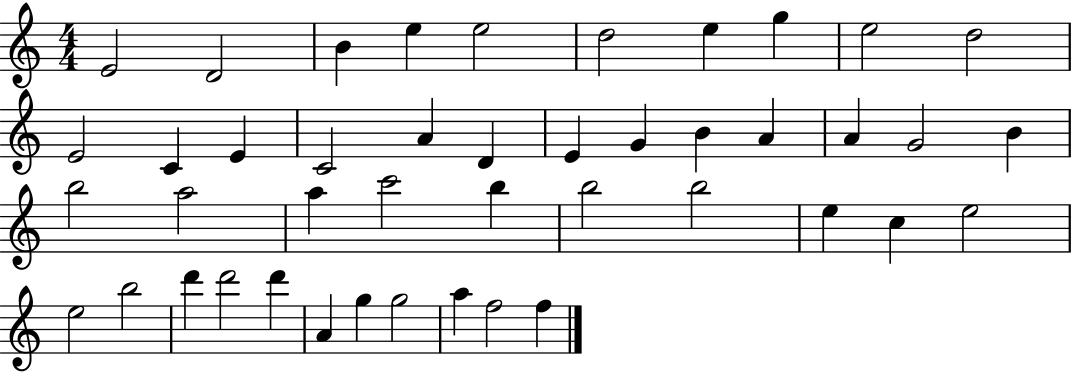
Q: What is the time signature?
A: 4/4